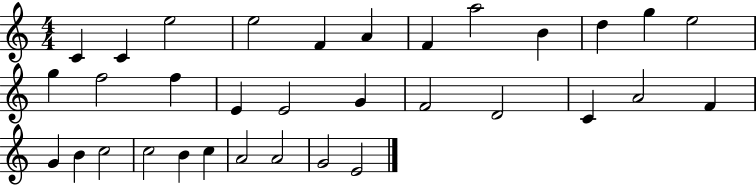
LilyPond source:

{
  \clef treble
  \numericTimeSignature
  \time 4/4
  \key c \major
  c'4 c'4 e''2 | e''2 f'4 a'4 | f'4 a''2 b'4 | d''4 g''4 e''2 | \break g''4 f''2 f''4 | e'4 e'2 g'4 | f'2 d'2 | c'4 a'2 f'4 | \break g'4 b'4 c''2 | c''2 b'4 c''4 | a'2 a'2 | g'2 e'2 | \break \bar "|."
}